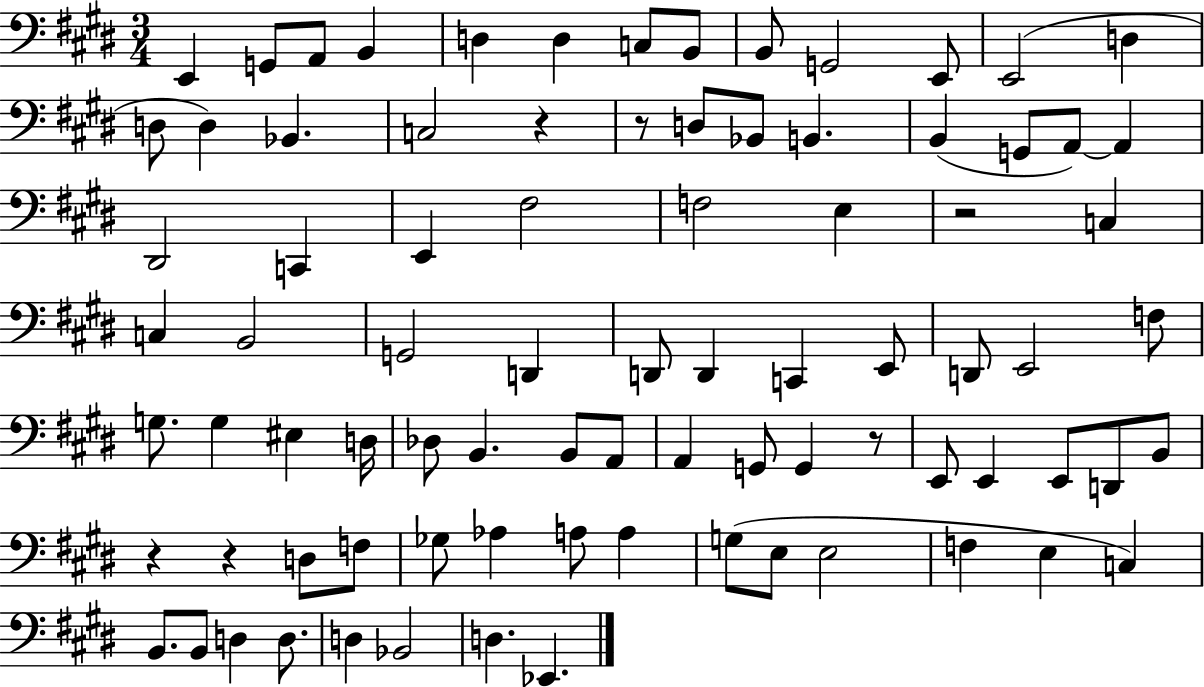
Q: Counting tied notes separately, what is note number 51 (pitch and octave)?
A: A2